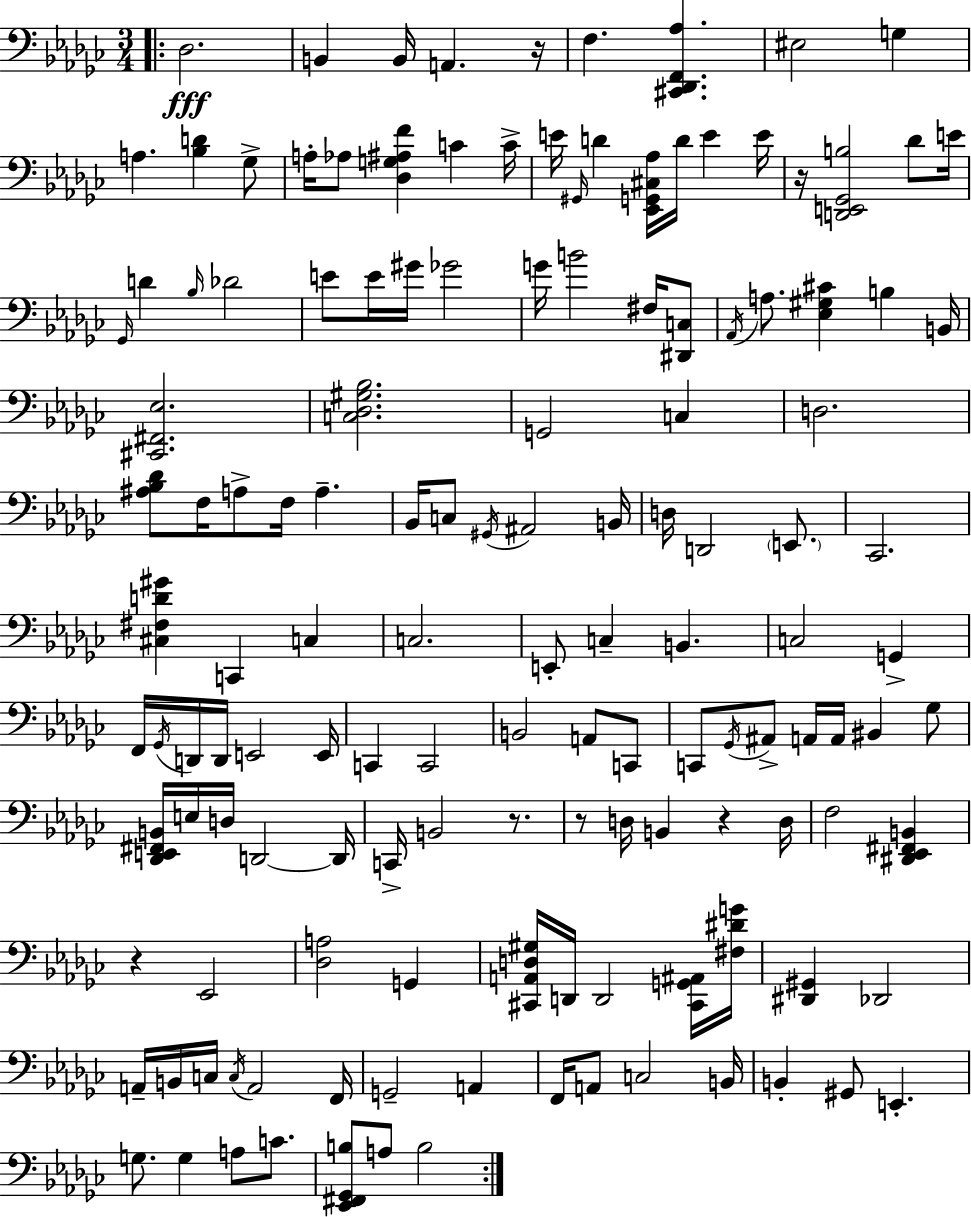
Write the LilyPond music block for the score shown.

{
  \clef bass
  \numericTimeSignature
  \time 3/4
  \key ees \minor
  \repeat volta 2 { \bar ".|:" des2.\fff | b,4 b,16 a,4. r16 | f4. <cis, des, f, aes>4. | eis2 g4 | \break a4. <bes d'>4 ges8-> | a16-. aes8 <des g ais f'>4 c'4 c'16-> | e'16 \grace { gis,16 } d'4 <ees, g, cis aes>16 d'16 e'4 e'16 | r16 <d, e, ges, b>2 des'8 e'16 | \break \grace { ges,16 } d'4 \grace { bes16 } des'2 | e'8 e'16 gis'16 ges'2 | g'16 b'2 fis16 <dis, c>8 | \acciaccatura { aes,16 } a8. <ees gis cis'>4 b4 b,16 | \break <cis, fis, ees>2. | <c des gis bes>2. | g,2 c4 | d2. | \break <ais bes des'>8 f16 a8-> f16 a4.-- | bes,16 c8 \acciaccatura { gis,16 } ais,2 b,16 | d16 d,2 \parenthesize e,8. | ces,2. | \break <cis fis d' gis'>4 c,4 c4 | c2. | e,8-. c4-- b,4. | c2 g,4-> | \break f,16 \acciaccatura { ges,16 } d,16 d,16 e,2 e,16 | c,4 c,2 | b,2 a,8 c,8 | c,8 \acciaccatura { ges,16 } ais,8-> a,16 a,16 bis,4 ges8 | \break <des, e, fis, b,>16 e16 d16 d,2~ d,16 | c,16-> b,2 r8. | r8 d16 b,4 r4 d16 | f2 <dis, ees, fis, b,>4 | \break r4 ees,2 | <des a>2 g,4 | <cis, a, d gis>16 d,16 d,2 <cis, g, ais,>16 <fis dis' g'>16 | <dis, gis,>4 des,2 | \break a,16-- b,16 c16 \acciaccatura { c16 } a,2 f,16 | g,2-- a,4 | f,16 a,8 c2 b,16 | b,4-. gis,8 e,4.-. | \break g8. g4 a8 c'8. | <ees, fis, ges, b>8 a8 b2 | }
}